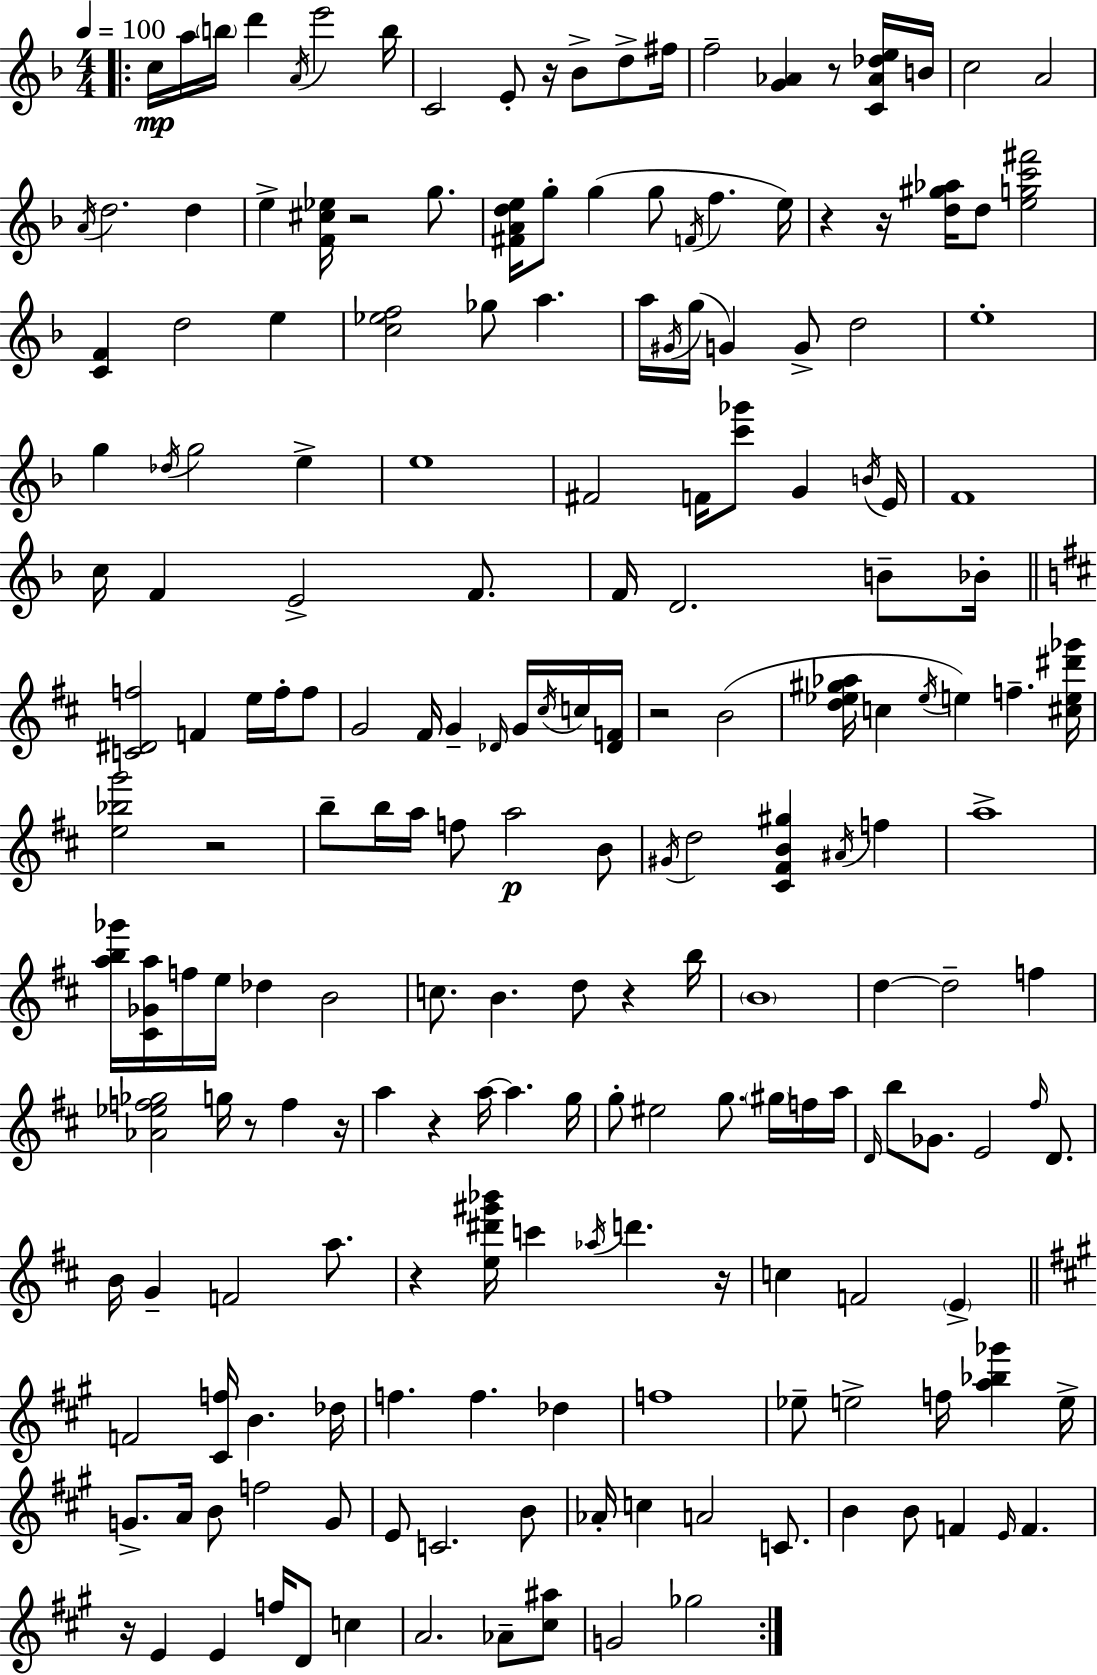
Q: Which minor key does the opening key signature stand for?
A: D minor